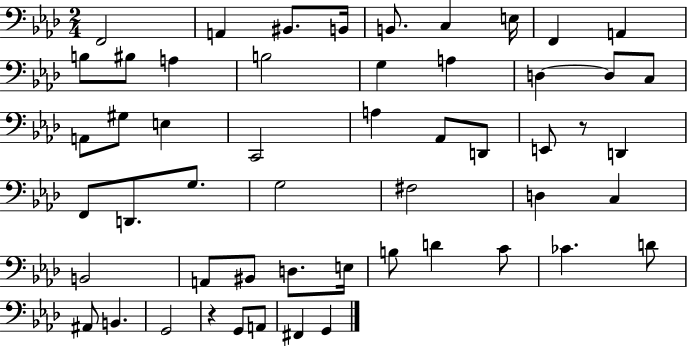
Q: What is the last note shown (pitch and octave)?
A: G2